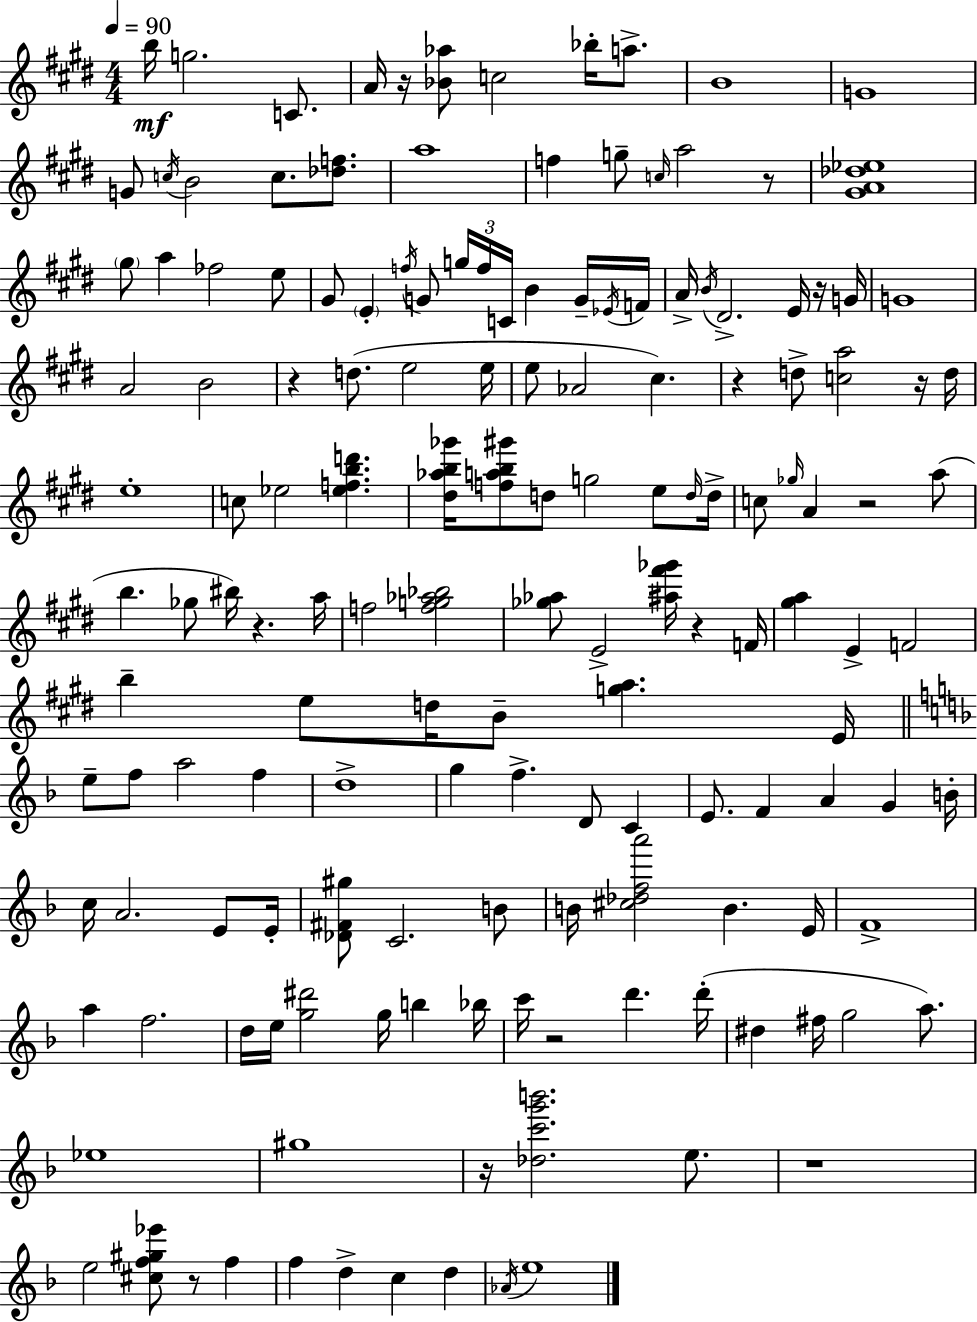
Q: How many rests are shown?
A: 13